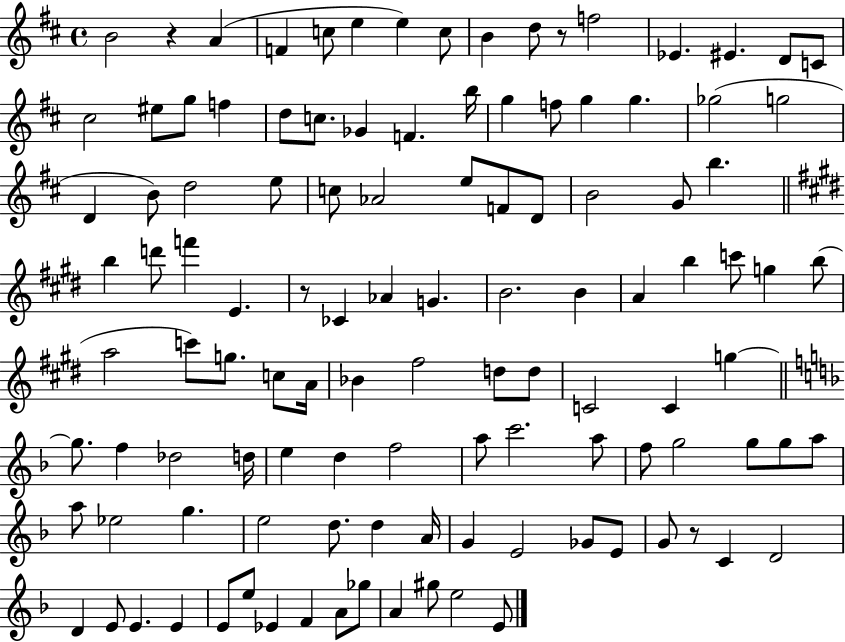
B4/h R/q A4/q F4/q C5/e E5/q E5/q C5/e B4/q D5/e R/e F5/h Eb4/q. E#4/q. D4/e C4/e C#5/h E#5/e G5/e F5/q D5/e C5/e. Gb4/q F4/q. B5/s G5/q F5/e G5/q G5/q. Gb5/h G5/h D4/q B4/e D5/h E5/e C5/e Ab4/h E5/e F4/e D4/e B4/h G4/e B5/q. B5/q D6/e F6/q E4/q. R/e Cb4/q Ab4/q G4/q. B4/h. B4/q A4/q B5/q C6/e G5/q B5/e A5/h C6/e G5/e. C5/e A4/s Bb4/q F#5/h D5/e D5/e C4/h C4/q G5/q G5/e. F5/q Db5/h D5/s E5/q D5/q F5/h A5/e C6/h. A5/e F5/e G5/h G5/e G5/e A5/e A5/e Eb5/h G5/q. E5/h D5/e. D5/q A4/s G4/q E4/h Gb4/e E4/e G4/e R/e C4/q D4/h D4/q E4/e E4/q. E4/q E4/e E5/e Eb4/q F4/q A4/e Gb5/e A4/q G#5/e E5/h E4/e